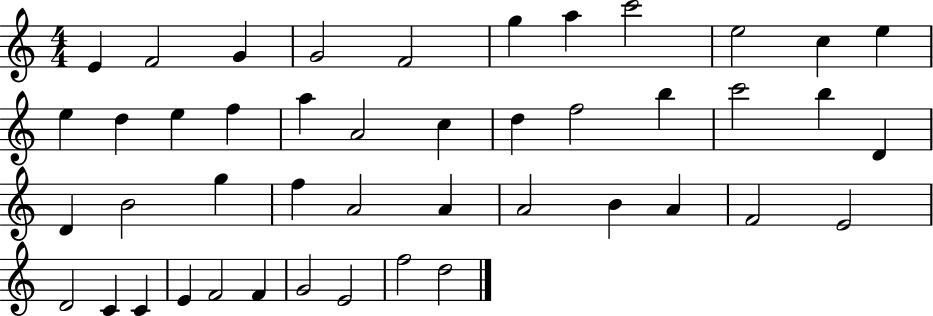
{
  \clef treble
  \numericTimeSignature
  \time 4/4
  \key c \major
  e'4 f'2 g'4 | g'2 f'2 | g''4 a''4 c'''2 | e''2 c''4 e''4 | \break e''4 d''4 e''4 f''4 | a''4 a'2 c''4 | d''4 f''2 b''4 | c'''2 b''4 d'4 | \break d'4 b'2 g''4 | f''4 a'2 a'4 | a'2 b'4 a'4 | f'2 e'2 | \break d'2 c'4 c'4 | e'4 f'2 f'4 | g'2 e'2 | f''2 d''2 | \break \bar "|."
}